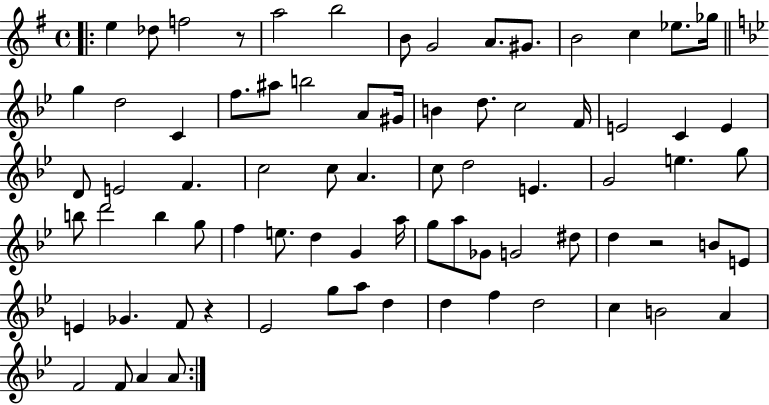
{
  \clef treble
  \time 4/4
  \defaultTimeSignature
  \key g \major
  \repeat volta 2 { \bar ".|:" e''4 des''8 f''2 r8 | a''2 b''2 | b'8 g'2 a'8. gis'8. | b'2 c''4 ees''8. ges''16 | \break \bar "||" \break \key bes \major g''4 d''2 c'4 | f''8. ais''8 b''2 a'8 gis'16 | b'4 d''8. c''2 f'16 | e'2 c'4 e'4 | \break d'8 e'2 f'4. | c''2 c''8 a'4. | c''8 d''2 e'4. | g'2 e''4. g''8 | \break b''8 d'''2 b''4 g''8 | f''4 e''8. d''4 g'4 a''16 | g''8 a''8 ges'8 g'2 dis''8 | d''4 r2 b'8 e'8 | \break e'4 ges'4. f'8 r4 | ees'2 g''8 a''8 d''4 | d''4 f''4 d''2 | c''4 b'2 a'4 | \break f'2 f'8 a'4 a'8 | }
}